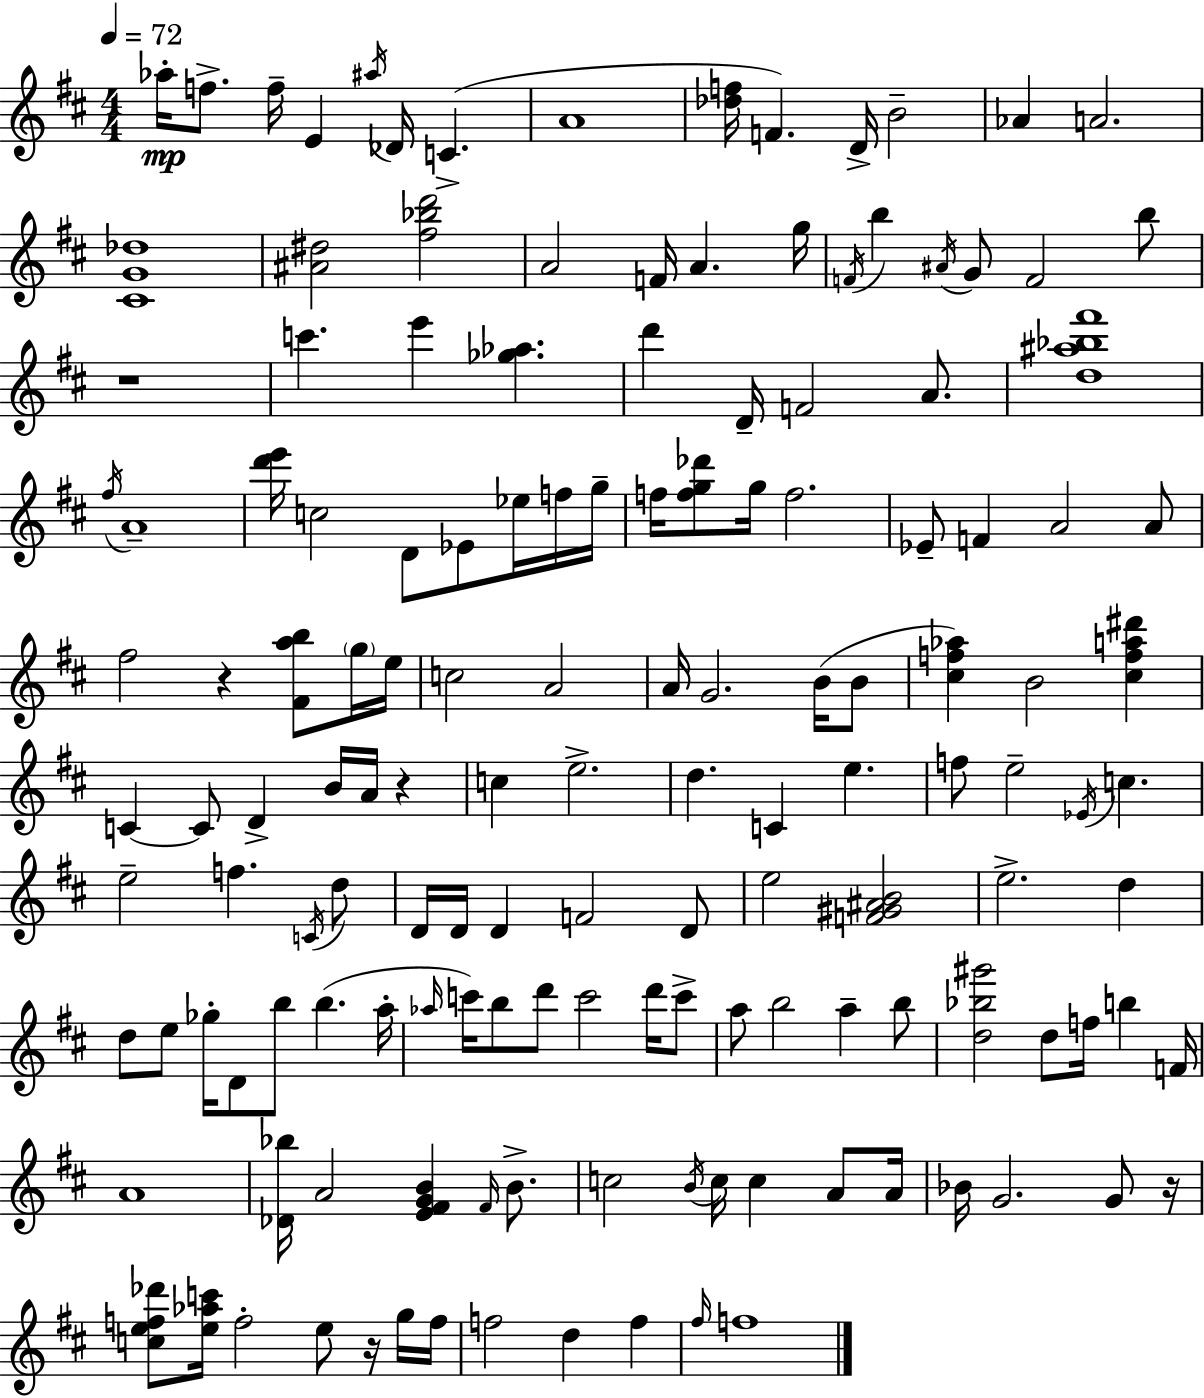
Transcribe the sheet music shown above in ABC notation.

X:1
T:
M:4/4
L:1/8
Q:1/4=72
K:D
!mp!._a/2 !accent!=f3/2 !tenuto!=f/2 E2 {/^a/2} _D/2 (!accent!=C3 | A8 | [_d=f]/2 =F3) !accent!=D/2 !tenuto!B4 | _A2 =A6 |
[CG_d]8 | [^A^d]4 [f_b=d']4 | A4 =F/2 A3 g/2 | {/=F/2} b2 {/^A/2} G =F4 b |
z8 | =c'3 e'2 [_g_a]3 | d'2 !tenuto!D/2 =F4 A3/2 | [d^a_bf']8 |
{/f/2} !tenuto!A8 | [d'e']/2 =c4 D _E _e/2 =f/2 !tenuto!g/2 | =f/2 [=fg_d'] g/2 =f6 | !tenuto!_E =F2 A4 A |
f4 z2 [Fab] g/2 e/2 | =c4 A4 | A/2 G6 (B/2 B | [c=f_a]2) B4 [c=f=a^d']2 |
=C2- =C !accent!D2 B/2 A/2 z2 | =c2 !accent!e6 | d3 =C2 e3 | =f !tenuto!e4 {/_E/2} =c3 |
!tenuto!e4 =f3 {/=C/2} d | D/2 D/2 D2 =F4 D | e4 [=F^G^AB]4 | !accent!e6 d2 |
d e ._g/2 D b (b3 .a/2 | {_a/2} =c'/2) b d' =c'4 d'/2 !accent!=c' | a b4 !tenuto!a2 b | [d_b^g']4 d =f/2 =b2 =F/2 |
A8 | [_D_b]/2 A4 [EFG=B]2 {F/2} !accent!=B3/2 | =c4 {/B/2} =c/2 =c2 A A/2 | _B/2 G6 G z/2 |
[=ce=f_d'] [e_a=c']/2 .=f4 e z/2 g/2 =f/2 | =f4 d2 =f2 | {f/2} =f8 |]